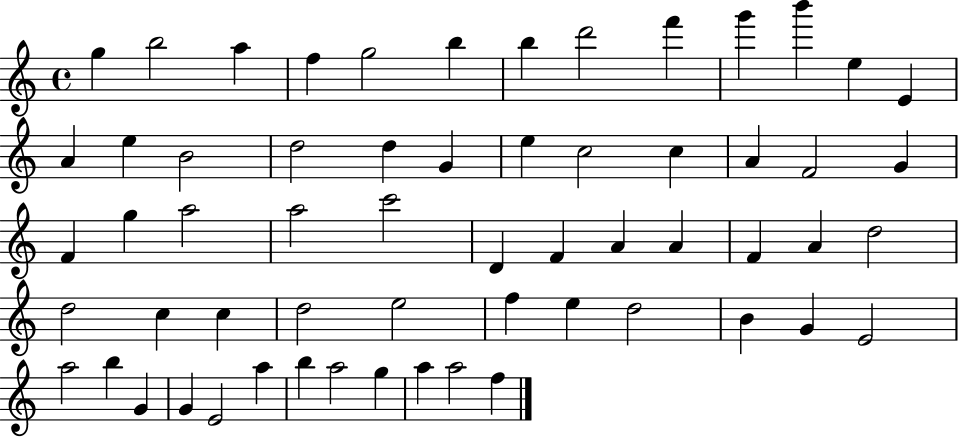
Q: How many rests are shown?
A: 0